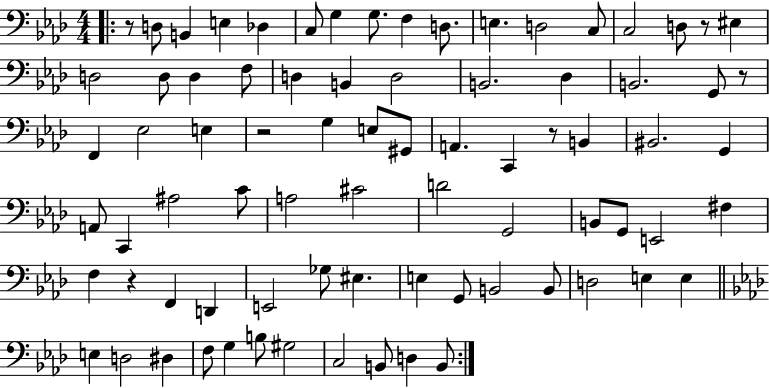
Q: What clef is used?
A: bass